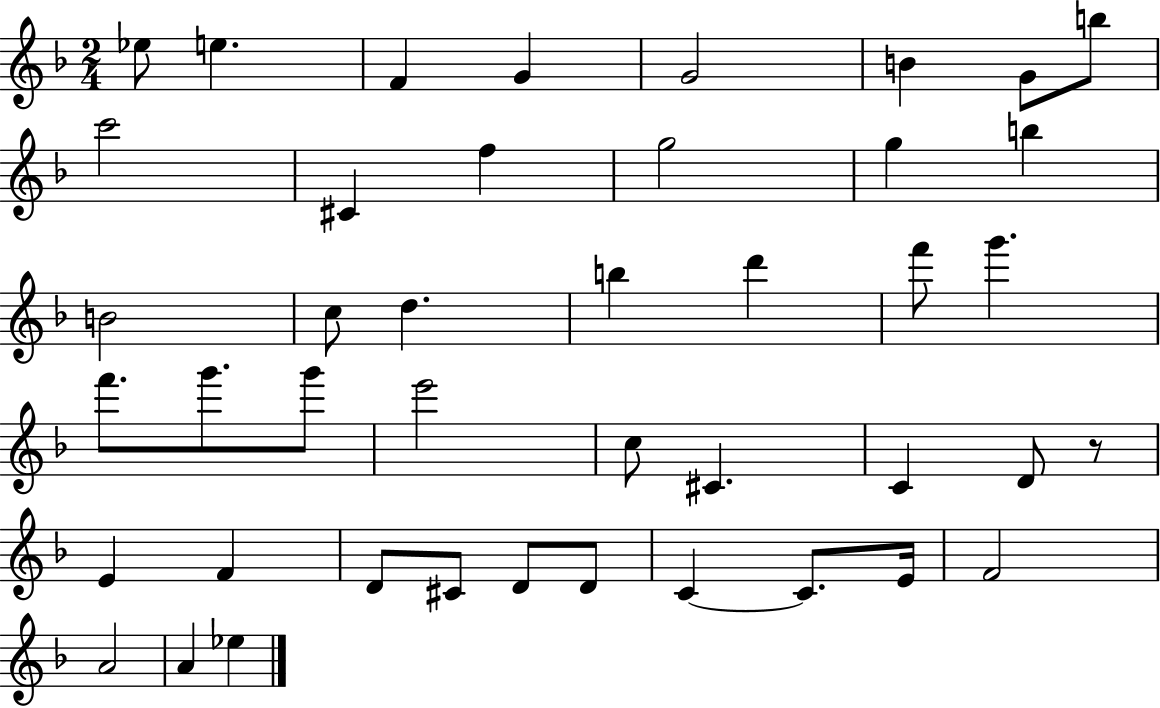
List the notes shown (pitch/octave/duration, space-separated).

Eb5/e E5/q. F4/q G4/q G4/h B4/q G4/e B5/e C6/h C#4/q F5/q G5/h G5/q B5/q B4/h C5/e D5/q. B5/q D6/q F6/e G6/q. F6/e. G6/e. G6/e E6/h C5/e C#4/q. C4/q D4/e R/e E4/q F4/q D4/e C#4/e D4/e D4/e C4/q C4/e. E4/s F4/h A4/h A4/q Eb5/q